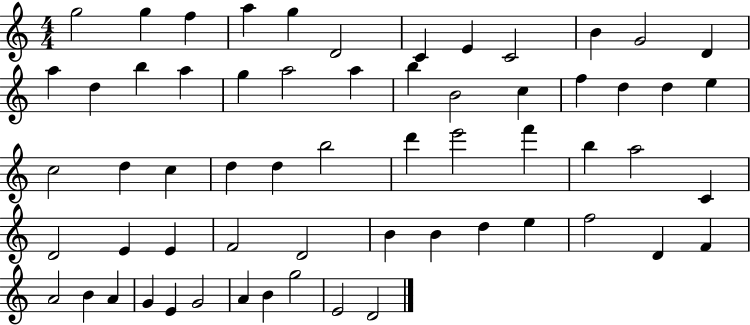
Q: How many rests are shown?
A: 0